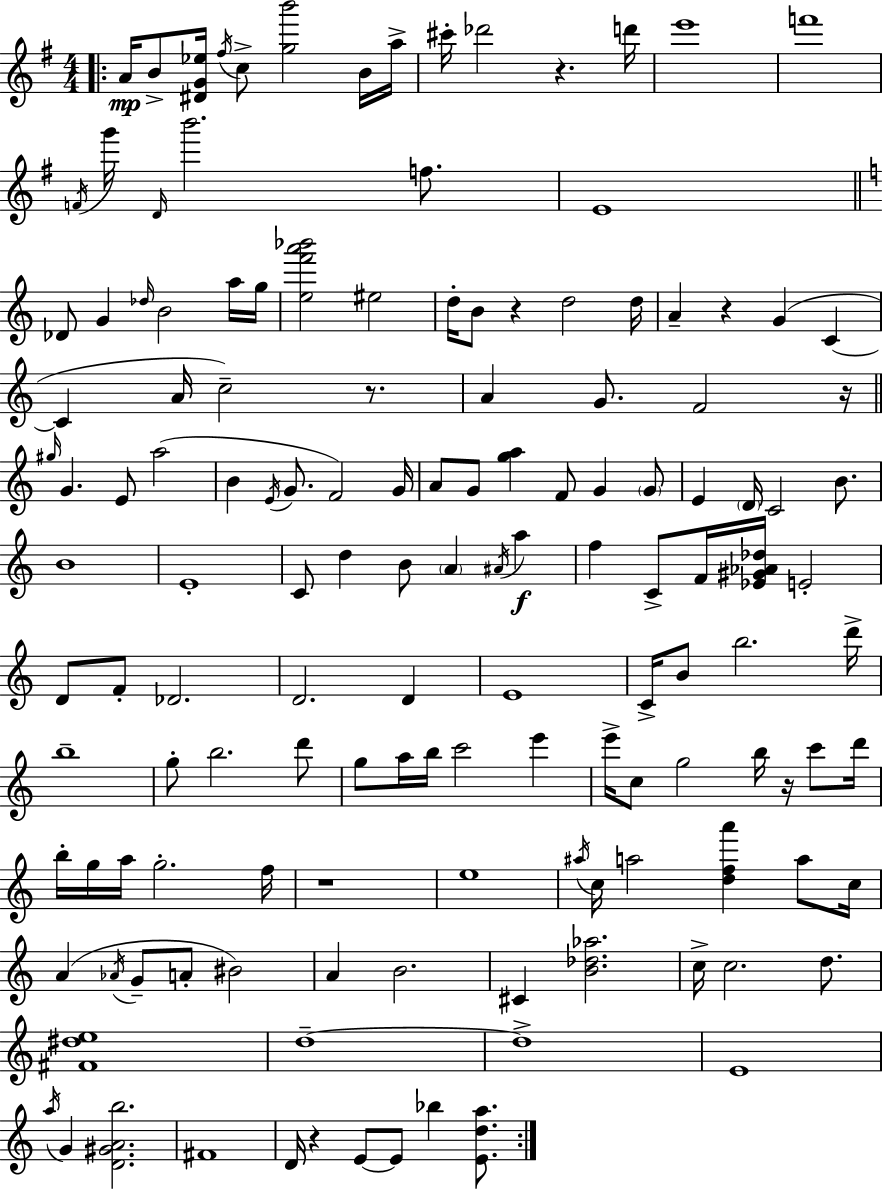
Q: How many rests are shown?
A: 8